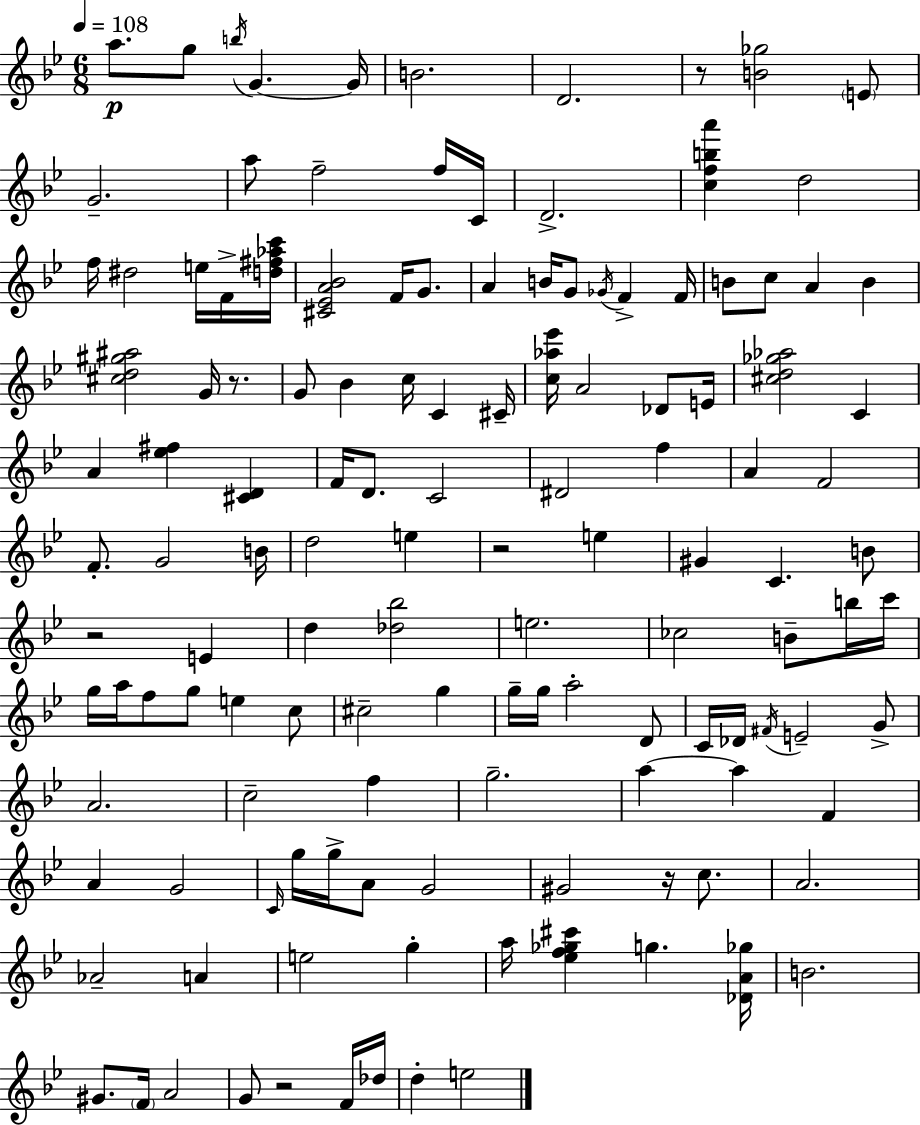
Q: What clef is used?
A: treble